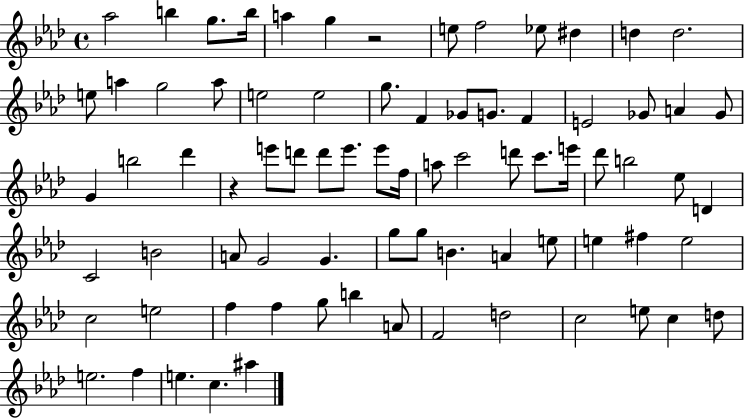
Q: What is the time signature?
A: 4/4